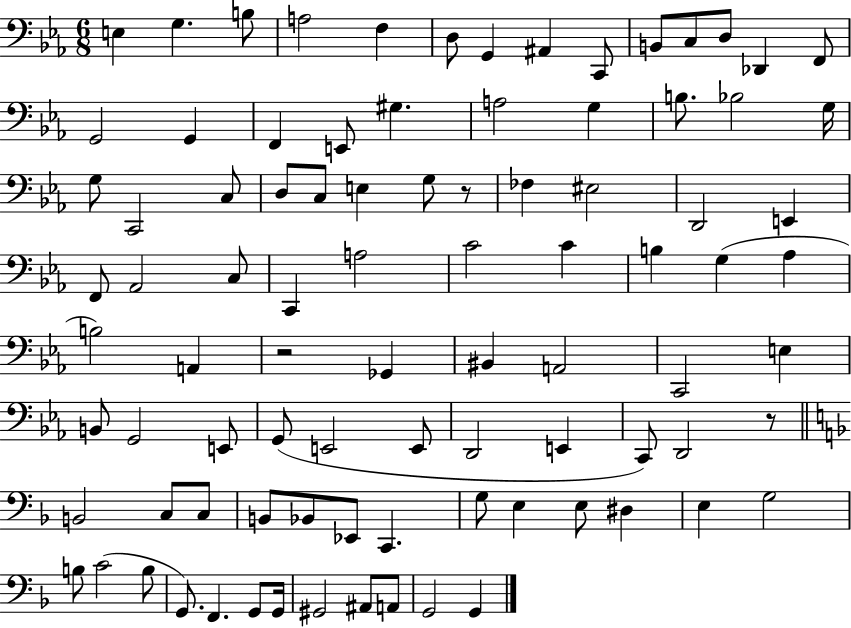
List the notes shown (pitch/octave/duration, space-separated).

E3/q G3/q. B3/e A3/h F3/q D3/e G2/q A#2/q C2/e B2/e C3/e D3/e Db2/q F2/e G2/h G2/q F2/q E2/e G#3/q. A3/h G3/q B3/e. Bb3/h G3/s G3/e C2/h C3/e D3/e C3/e E3/q G3/e R/e Fb3/q E#3/h D2/h E2/q F2/e Ab2/h C3/e C2/q A3/h C4/h C4/q B3/q G3/q Ab3/q B3/h A2/q R/h Gb2/q B#2/q A2/h C2/h E3/q B2/e G2/h E2/e G2/e E2/h E2/e D2/h E2/q C2/e D2/h R/e B2/h C3/e C3/e B2/e Bb2/e Eb2/e C2/q. G3/e E3/q E3/e D#3/q E3/q G3/h B3/e C4/h B3/e G2/e. F2/q. G2/e G2/s G#2/h A#2/e A2/e G2/h G2/q